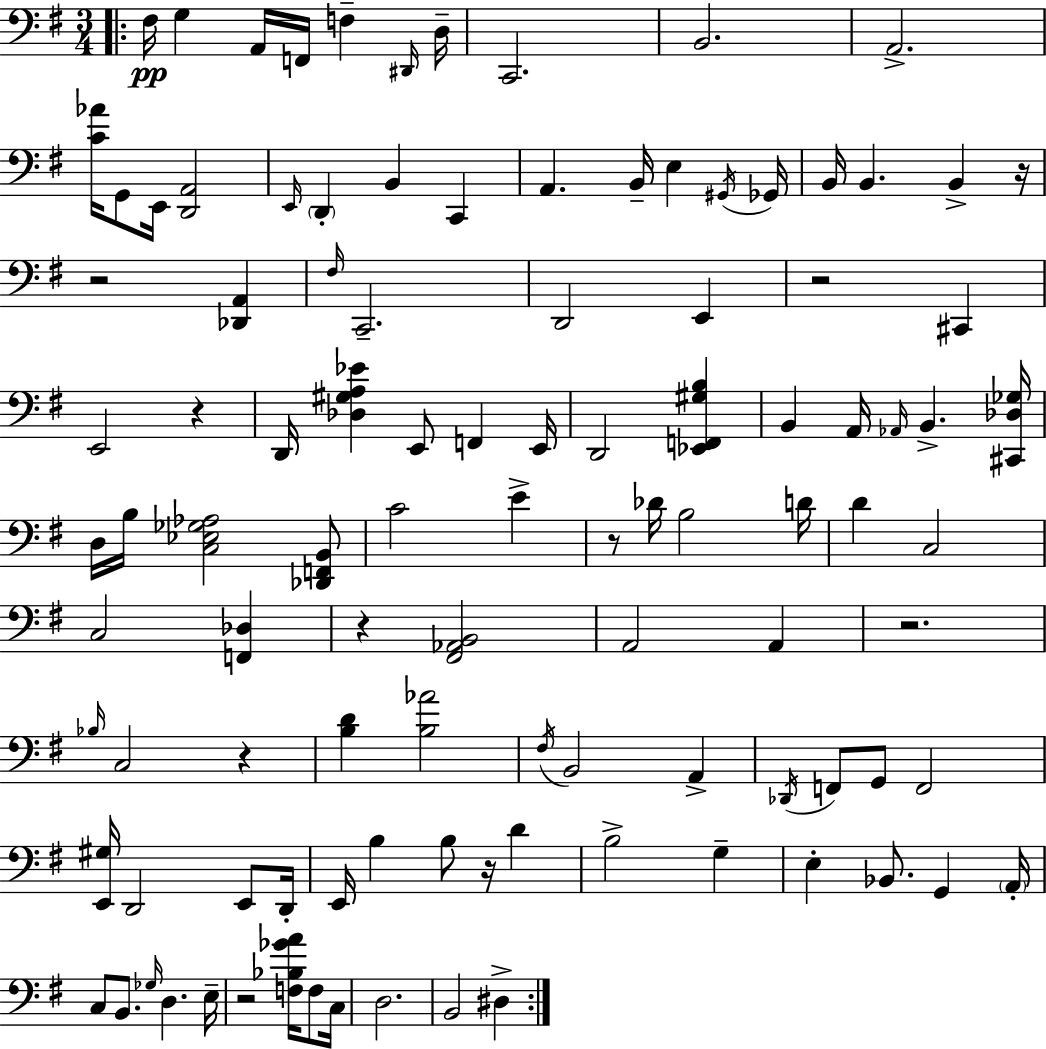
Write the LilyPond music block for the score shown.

{
  \clef bass
  \numericTimeSignature
  \time 3/4
  \key g \major
  \repeat volta 2 { \bar ".|:" fis16\pp g4 a,16 f,16 f4-- \grace { dis,16 } d16-- | c,2. | b,2. | a,2.-> | \break <c' aes'>16 g,8 e,16 <d, a,>2 | \grace { e,16 } \parenthesize d,4-. b,4 c,4 | a,4. b,16-- e4 \acciaccatura { gis,16 } ges,16 | b,16 b,4. b,4-> r16 | \break r2 <des, a,>4 | \grace { fis16 } c,2.-- | d,2 e,4 | r2 cis,4 | \break e,2 r4 | d,16 <des gis a ees'>4 e,8 f,4 e,16 | d,2 <ees, f, gis b>4 | b,4 a,16 \grace { aes,16 } b,4.-> <cis, des ges>16 | \break d16 b16 <c ees ges aes>2 <des, f, b,>8 | c'2 e'4-> | r8 des'16 b2 d'16 | d'4 c2 | \break c2 <f, des>4 | r4 <fis, aes, b,>2 | a,2 a,4 | r2. | \break \grace { bes16 } c2 r4 | <b d'>4 <b aes'>2 | \acciaccatura { fis16 } b,2 a,4-> | \acciaccatura { des,16 } f,8 g,8 f,2 | \break <e, gis>16 d,2 e,8 d,16-. | e,16 b4 b8 r16 d'4 | b2-> g4-- | e4-. bes,8. g,4 \parenthesize a,16-. | \break c8 b,8. \grace { ges16 } d4. e16-- | r2 <f bes ges' a'>16 f8 c16 | d2. | b,2 dis4-> | \break }
}